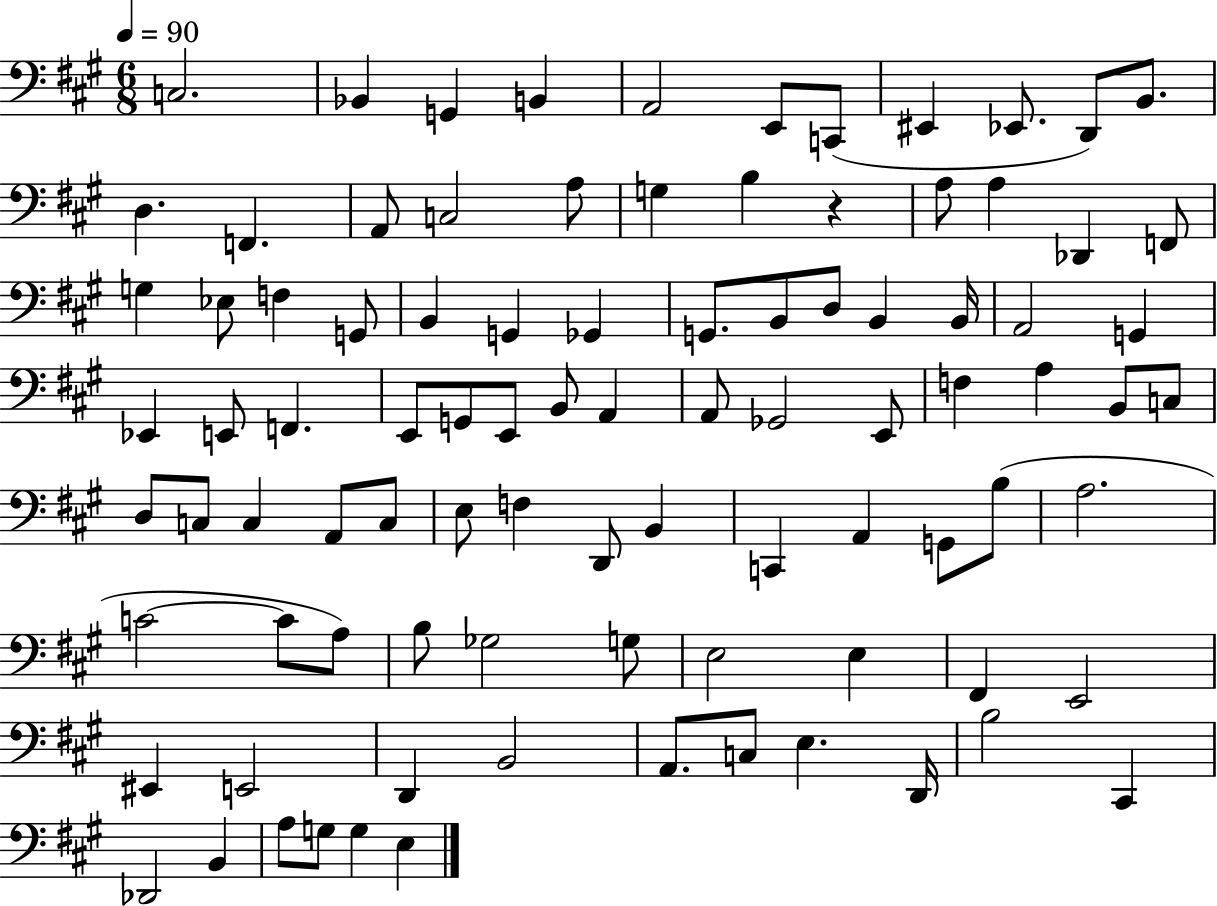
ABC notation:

X:1
T:
M:6/8
L:1/8
Q:1/4=90
K:A clef=bass
=C,6 | _B,,2 =G,,2 =B,,2 | A,,4 E,, (=C,, | ^E,,2 _E,,3/2 D,,) B,,3/2 |
D,3 =F,,3 | A,, =C,4 A, | =G,2 B,2 z2 | A, A,2 _D,,2 =F,, |
=G,2 _E, =F,2 =G,, | B,,2 =G,,2 _G,,2 | =G,,3/2 B,, D, B,,2 B,,/2 | A,,4 =G,,2 |
_E,,2 =E,, =F,,3 | E,, =G,, E,, B,, A,,2 | A,, _G,,4 E,, | =F,2 A,2 B,, =C, |
D, =C, =C,2 A,, =C, | E, =F,2 D,, B,,2 | =C,,2 A,,2 =G,, (B, | A,6 |
=C4- =C A,) | B, _G,4 =G, | E,4 E,2 | F,,2 E,,4 |
^E,,2 =E,,4 | D,,2 B,,4 | A,,3/2 =C, E,3 D,,/2 | B,4 C,,2 |
_D,,4 B,,2 | A, =G, =G,2 E,2 |]